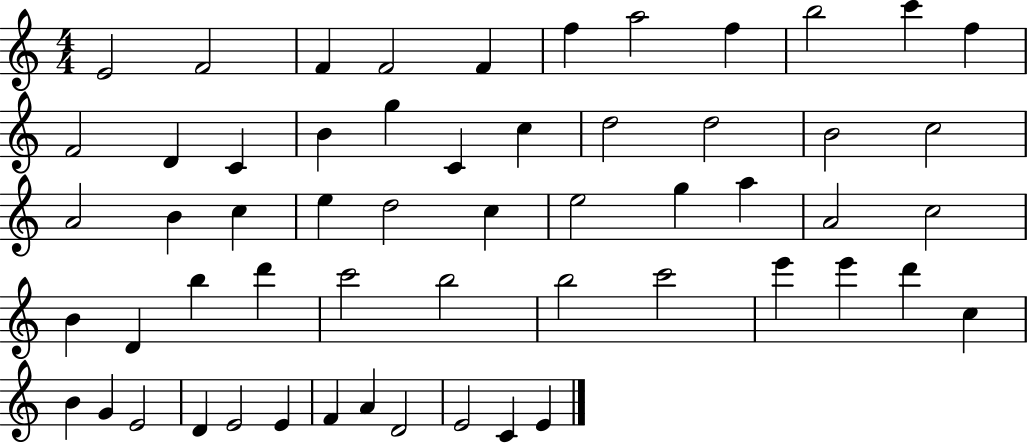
X:1
T:
M:4/4
L:1/8
K:C
E4 F4 | F2 F4 F2 | f2 a4 f2 | b4 c'2 f2 |
F4 D2 C2 | B2 g2 C2 c2 | d4 d4 | B4 c4 |
A4 B2 c2 | e2 d4 c2 | e4 g2 a2 | A4 c4 |
B2 D2 b2 d'2 | c'4 b4 | b4 c'4 | e'2 e'2 d'2 c2 |
B2 G2 E4 | D2 E4 E2 | F2 A2 D4 | E4 C2 E2 |]